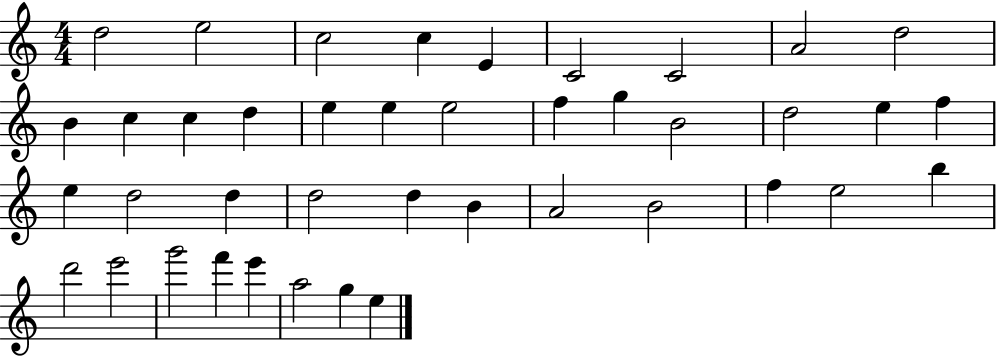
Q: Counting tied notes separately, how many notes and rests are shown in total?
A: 41